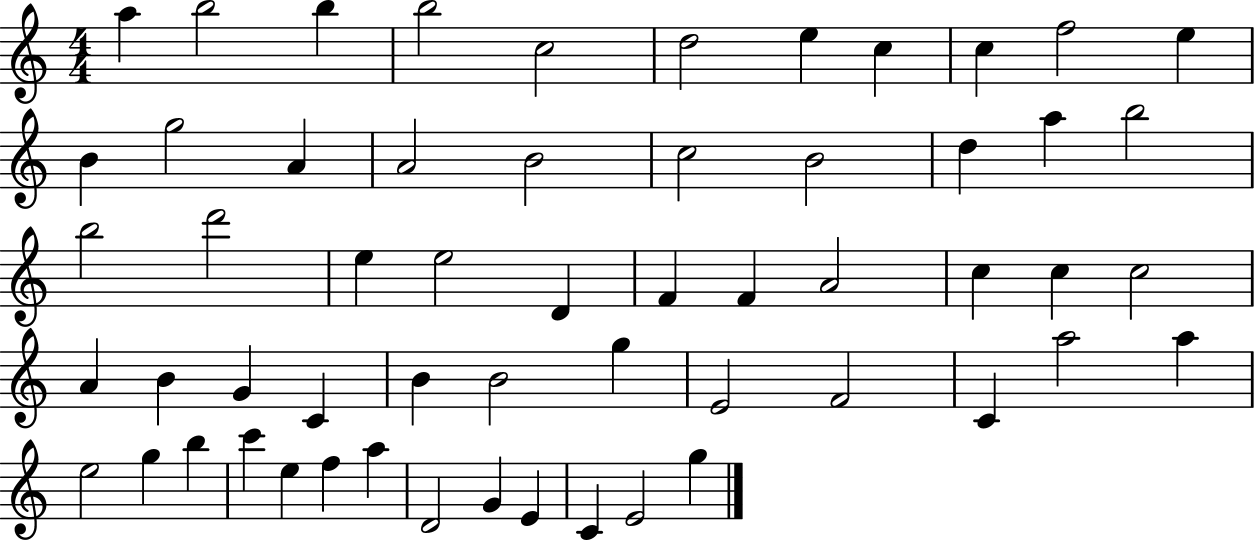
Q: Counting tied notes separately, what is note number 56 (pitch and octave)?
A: E4